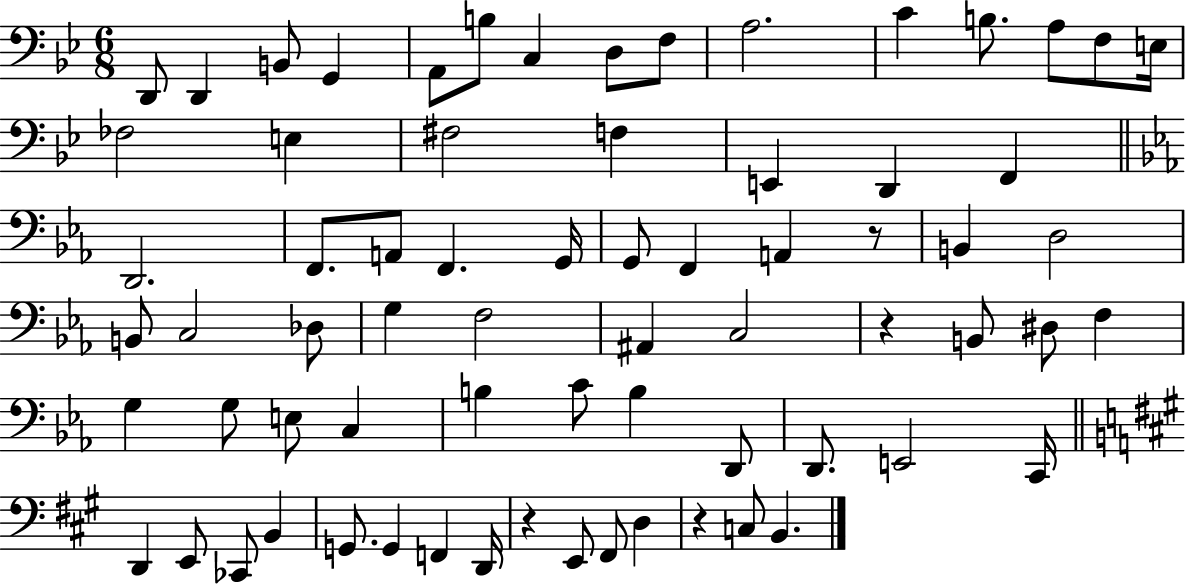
X:1
T:
M:6/8
L:1/8
K:Bb clef=bass
D,, D,,2 =B,, G,,2 | A,, =B, C,2 D, F, | A,6 | C2 =B,3/2 A, F, =E,/2 |
_F,4 =E,2 | ^F,4 =F,2 | =E,,2 D,,2 F,,2 ||
K:Cm clef=bass
D,,6 | F,,3/2 =A,, F,,3 G,,/2 | G,, F,,2 =A,,2 z | =B,,2 D,4 |
=B,, C,4 _D, | G,2 F,4 | ^A,,2 C,4 | z2 =B,, ^D, F,2 |
G,2 G, =E, C,2 | =B,2 C =B,2 D,, | D,,3/2 =E,,4 C,,/2 ||
K:A clef=bass
D,,2 E,, _C,, B,,2 | =G,,3/2 =G,,2 =F,,2 D,,/2 | z2 E,, F,, D,2 | z2 =C, B,,3 |]